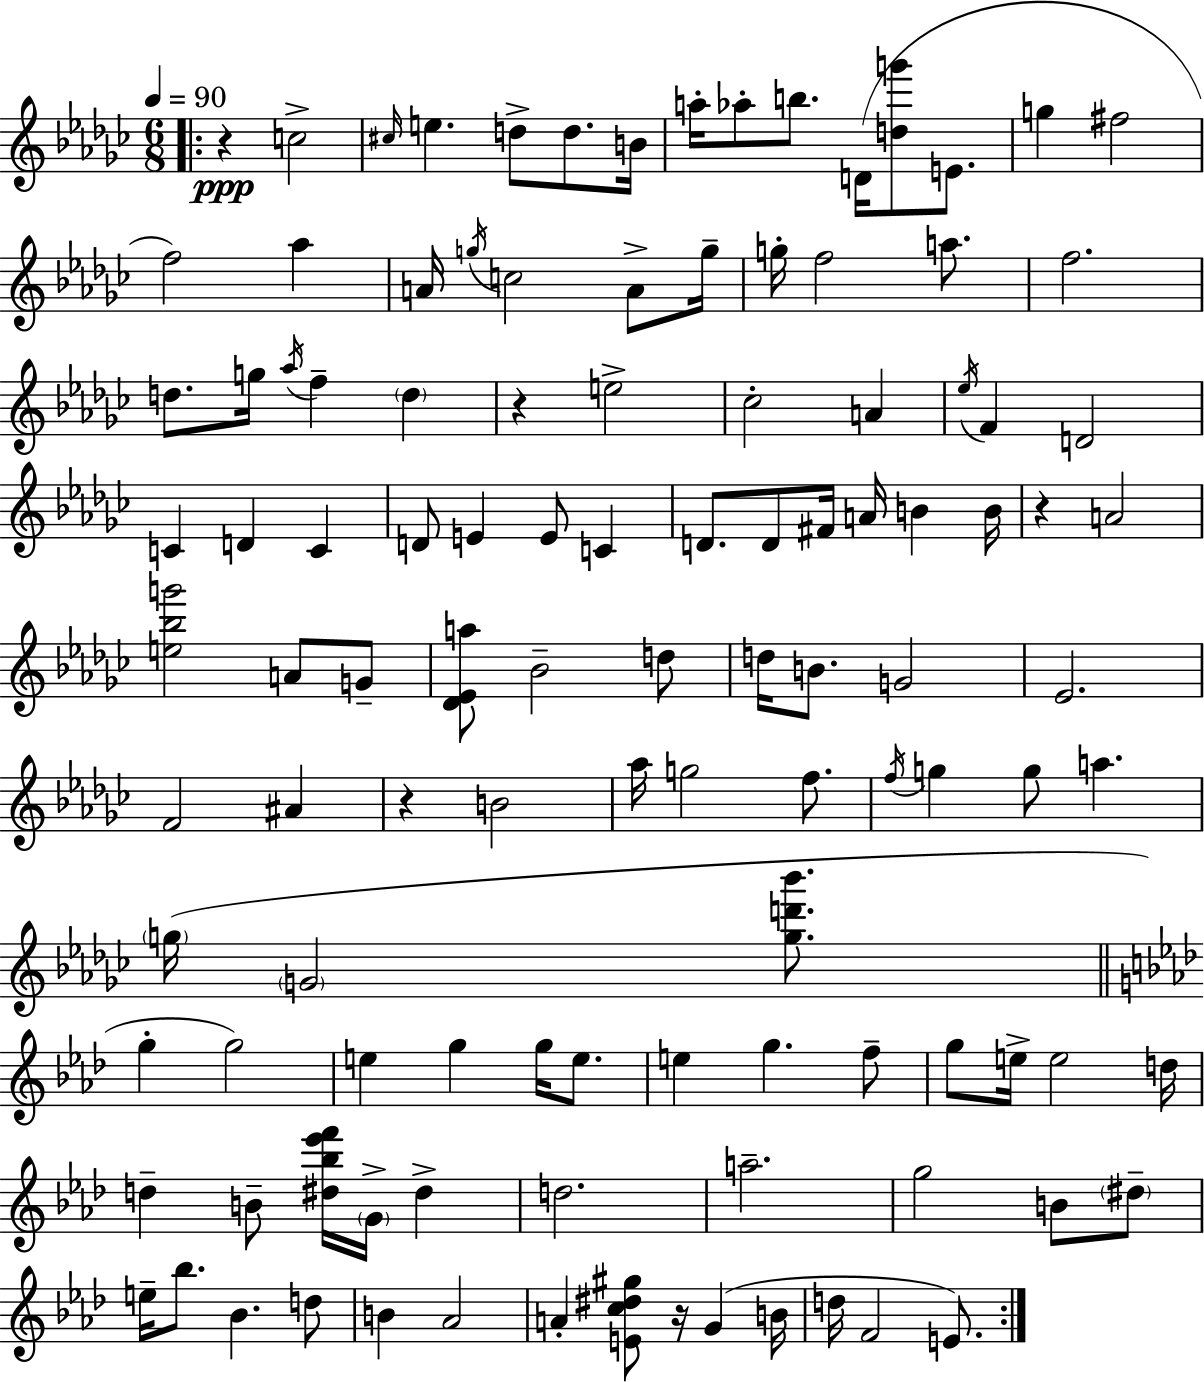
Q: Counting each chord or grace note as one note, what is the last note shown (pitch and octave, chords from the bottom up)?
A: E4